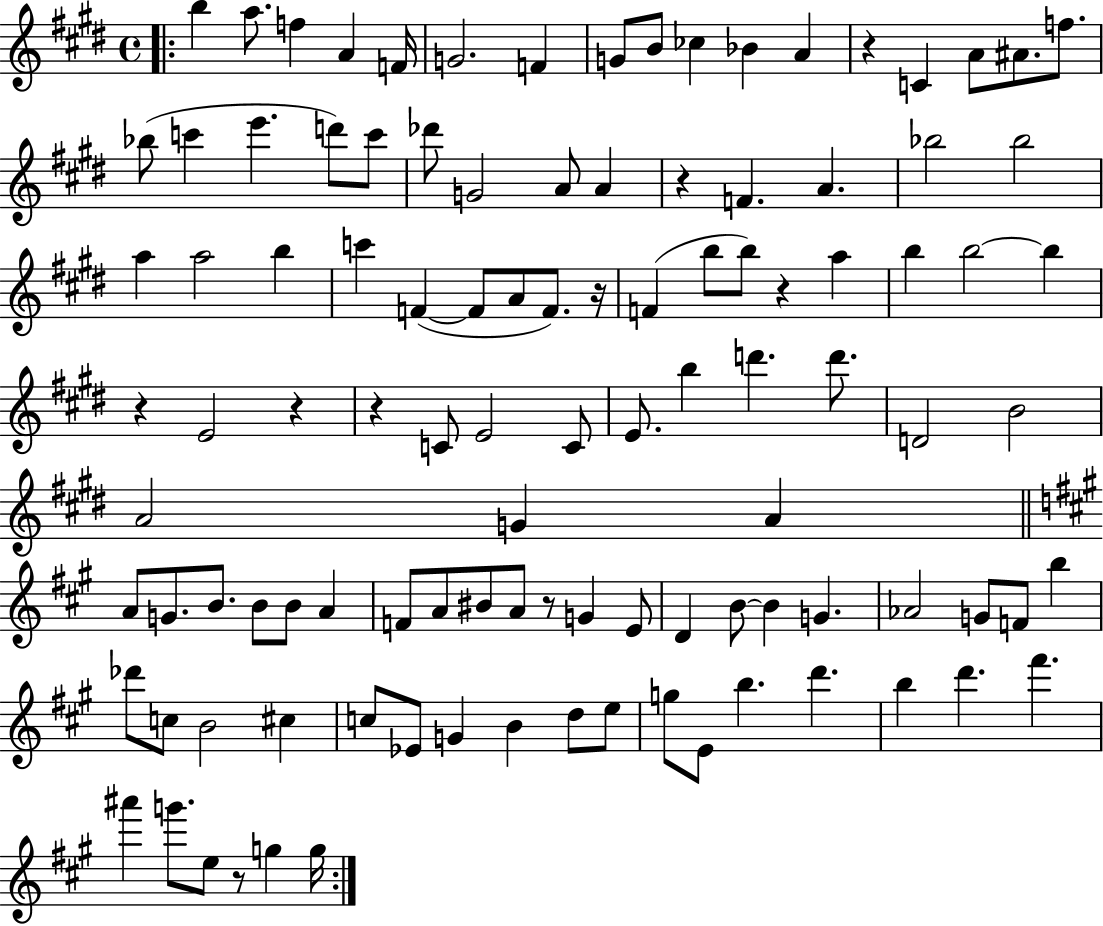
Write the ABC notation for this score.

X:1
T:
M:C
L:1/8
K:E
|: b2 a3/2 =f2 A2 =F/2 | =G6 =F2 | =G B _c2 _B2 A2 | z2 =C2 A ^A3/2 =f3/2 |
(_b =c'2 e'3 =d') =c' | _d' =G4 A A2 | z2 =F3 A3 | _b4 _b4 |
a2 a4 b2 | =c'2 (=F2- =F A =F3/2) z/2 | (=F2 b b) z2 a2 | b2 b4- b2 |
z2 E4 z2 | z2 =C E4 =C | E3/2 b2 =d'3 =d'3/2 | =D4 B4 |
A4 =G2 A2 ||
K:A
A =G3/2 B3/2 B B A2 | =F A ^B A z =G2 E | D2 B- B2 =G3 | _A4 =G =F b2 |
_d' =c B4 ^c2 | =c _E =G2 B2 d =e | =g E b3 d'3 | b2 d'3 f'3 |
^a'2 =g'3/2 e z =g2 =g/2 :|